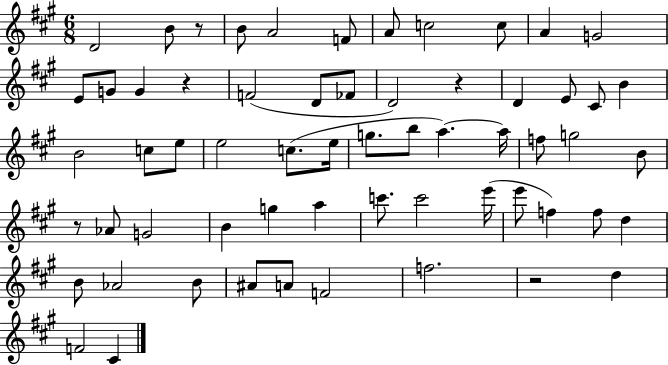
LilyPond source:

{
  \clef treble
  \numericTimeSignature
  \time 6/8
  \key a \major
  d'2 b'8 r8 | b'8 a'2 f'8 | a'8 c''2 c''8 | a'4 g'2 | \break e'8 g'8 g'4 r4 | f'2( d'8 fes'8 | d'2) r4 | d'4 e'8 cis'8 b'4 | \break b'2 c''8 e''8 | e''2 c''8.( e''16 | g''8. b''8 a''4.~) a''16 | f''8 g''2 b'8 | \break r8 aes'8 g'2 | b'4 g''4 a''4 | c'''8. c'''2 e'''16( | e'''8 f''4) f''8 d''4 | \break b'8 aes'2 b'8 | ais'8 a'8 f'2 | f''2. | r2 d''4 | \break f'2 cis'4 | \bar "|."
}